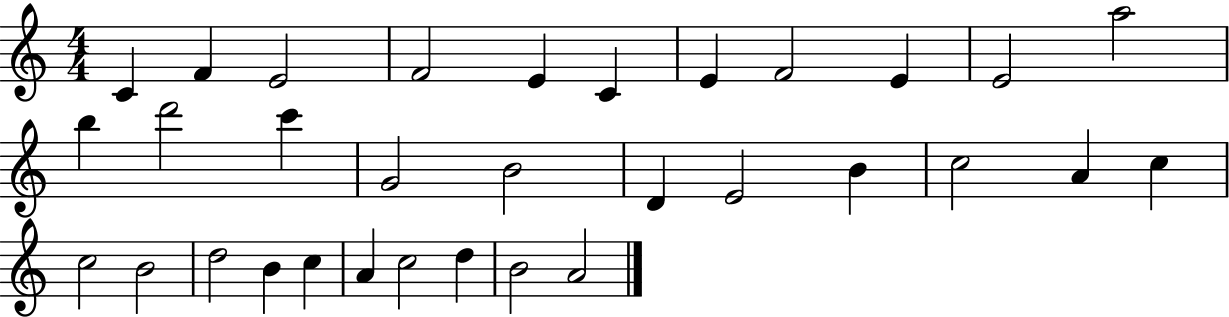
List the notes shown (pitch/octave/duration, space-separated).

C4/q F4/q E4/h F4/h E4/q C4/q E4/q F4/h E4/q E4/h A5/h B5/q D6/h C6/q G4/h B4/h D4/q E4/h B4/q C5/h A4/q C5/q C5/h B4/h D5/h B4/q C5/q A4/q C5/h D5/q B4/h A4/h